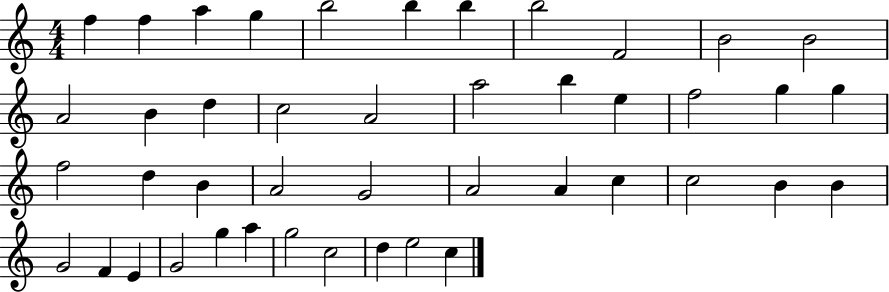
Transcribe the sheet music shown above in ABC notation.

X:1
T:
M:4/4
L:1/8
K:C
f2 f2 a2 g2 | b4 b2 b2 | b4 F4 | B4 B4 |
A4 B2 d2 | c4 A4 | a4 b2 e2 | f4 g2 g2 |
f4 d2 B2 | A4 G4 | A4 A2 c2 | c4 B2 B2 |
G4 F2 E2 | G4 g2 a2 | g4 c4 | d2 e4 c2 |]